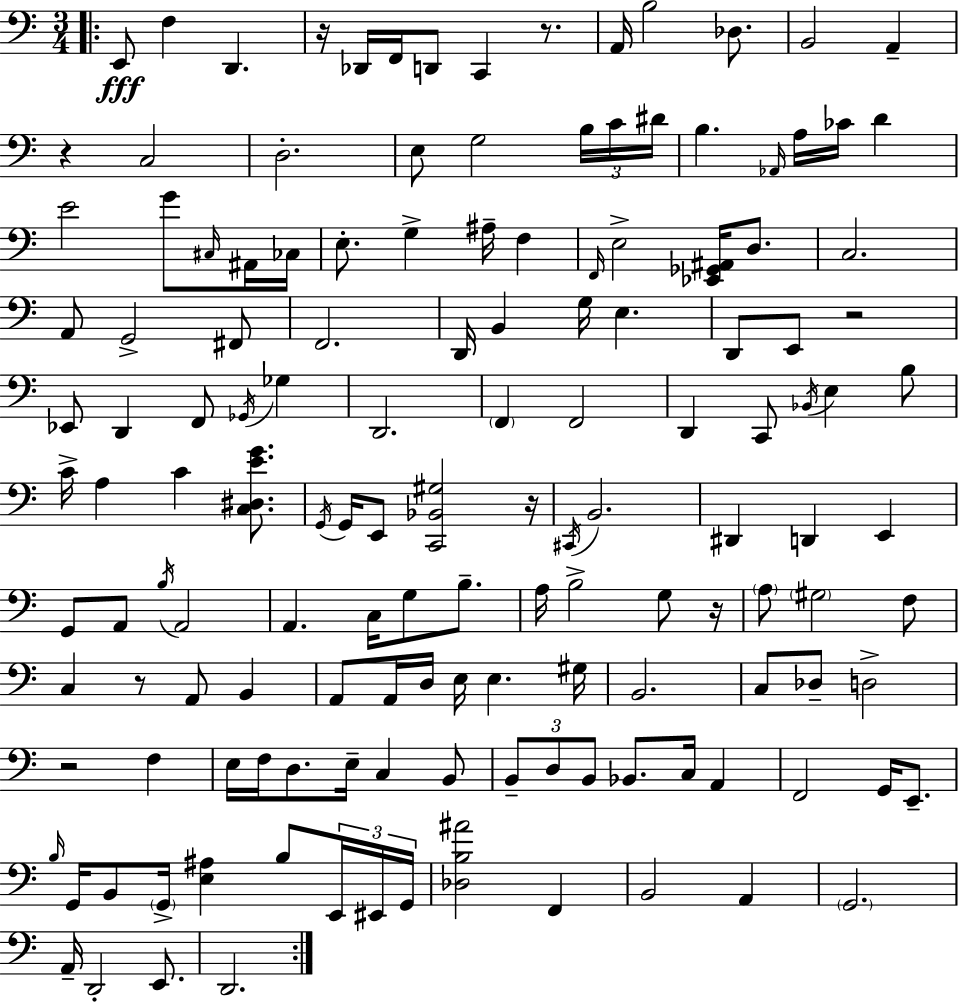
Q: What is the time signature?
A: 3/4